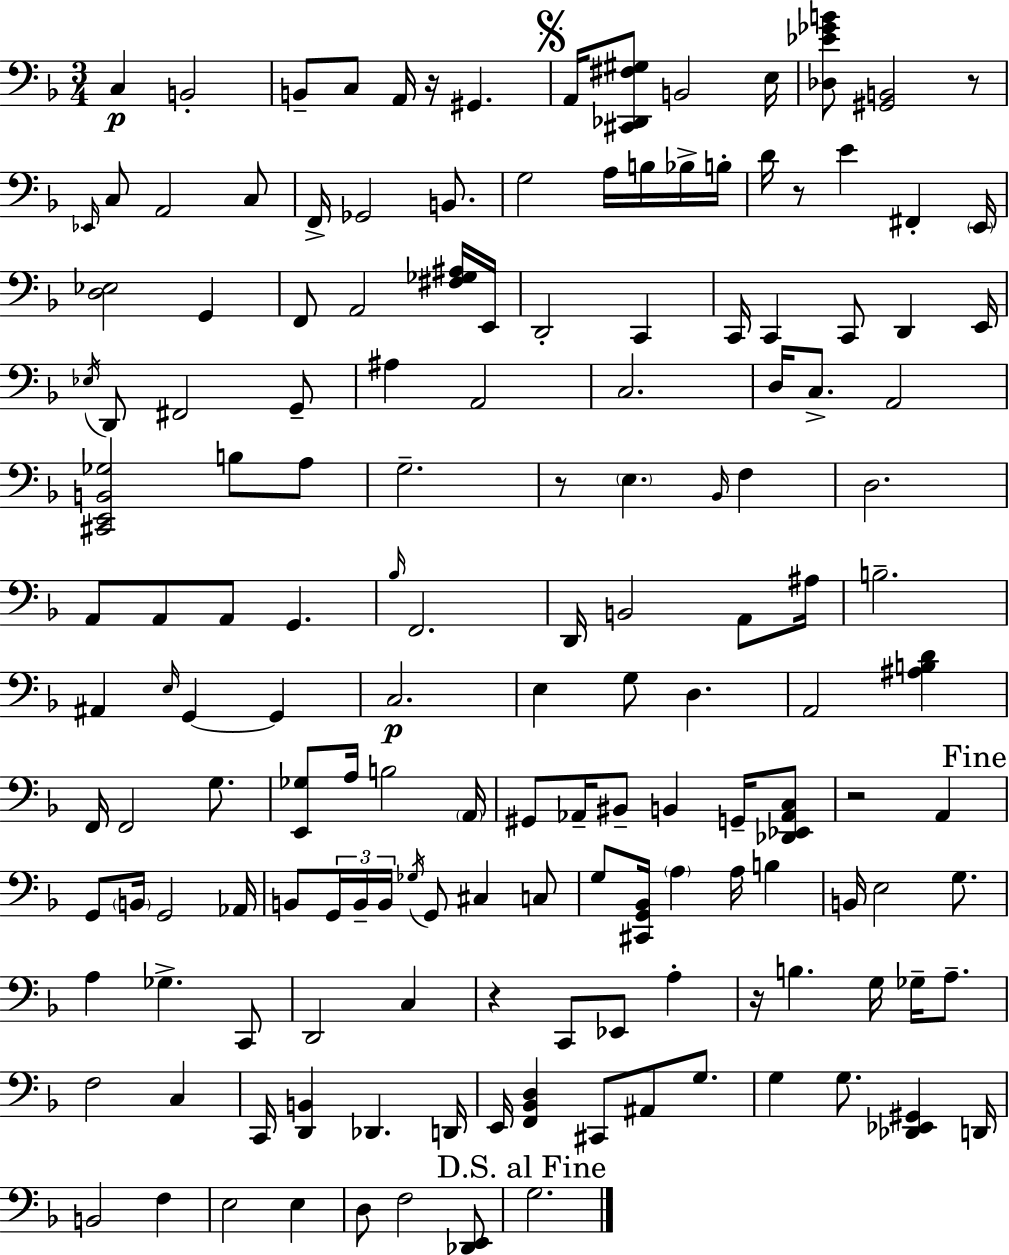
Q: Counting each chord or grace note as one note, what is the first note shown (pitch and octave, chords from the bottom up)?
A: C3